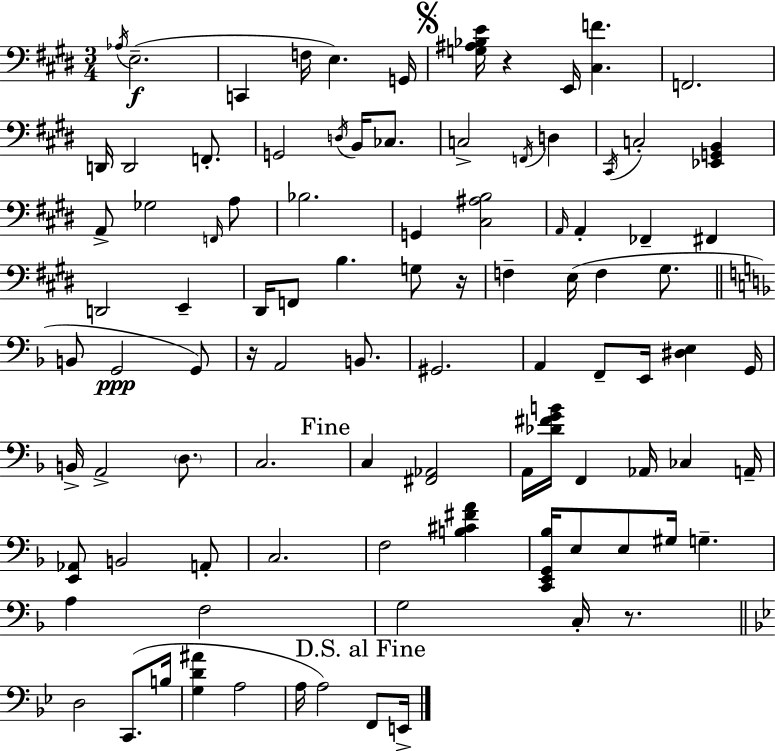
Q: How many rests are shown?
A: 4